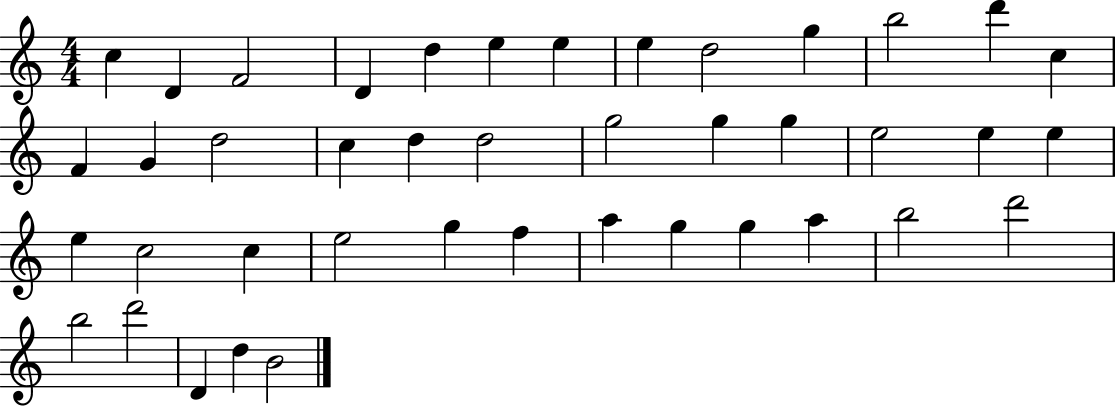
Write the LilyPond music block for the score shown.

{
  \clef treble
  \numericTimeSignature
  \time 4/4
  \key c \major
  c''4 d'4 f'2 | d'4 d''4 e''4 e''4 | e''4 d''2 g''4 | b''2 d'''4 c''4 | \break f'4 g'4 d''2 | c''4 d''4 d''2 | g''2 g''4 g''4 | e''2 e''4 e''4 | \break e''4 c''2 c''4 | e''2 g''4 f''4 | a''4 g''4 g''4 a''4 | b''2 d'''2 | \break b''2 d'''2 | d'4 d''4 b'2 | \bar "|."
}